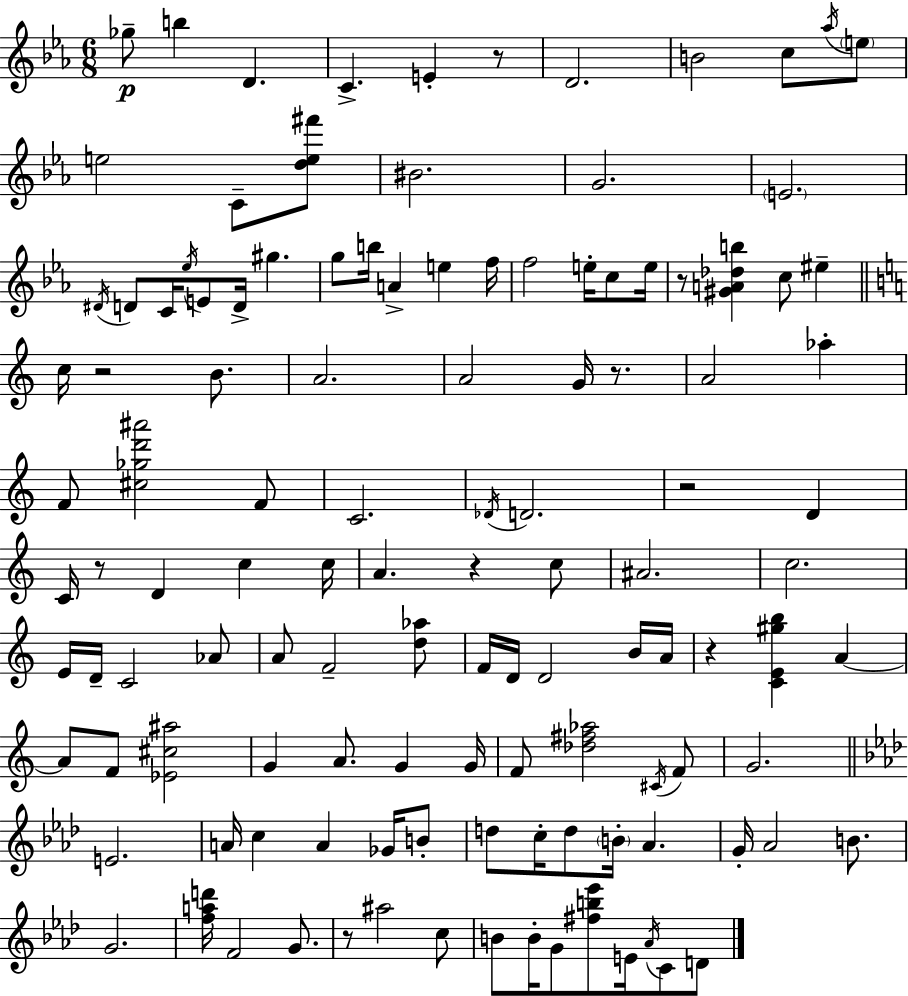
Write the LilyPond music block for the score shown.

{
  \clef treble
  \numericTimeSignature
  \time 6/8
  \key c \minor
  ges''8--\p b''4 d'4. | c'4.-> e'4-. r8 | d'2. | b'2 c''8 \acciaccatura { aes''16 } \parenthesize e''8 | \break e''2 c'8-- <d'' e'' fis'''>8 | bis'2. | g'2. | \parenthesize e'2. | \break \acciaccatura { dis'16 } d'8 c'16 \acciaccatura { ees''16 } e'8 d'16-> gis''4. | g''8 b''16 a'4-> e''4 f''16 | f''2 e''16-. c''8 e''16 | r8 <gis' a' des'' b''>4 c''8 eis''4-- | \break \bar "||" \break \key c \major c''16 r2 b'8. | a'2. | a'2 g'16 r8. | a'2 aes''4-. | \break f'8 <cis'' ges'' d''' ais'''>2 f'8 | c'2. | \acciaccatura { des'16 } d'2. | r2 d'4 | \break c'16 r8 d'4 c''4 c''16 | a'4. r4 c''8 | ais'2. | c''2. | \break e'16 d'16-- c'2 aes'8 | a'8 f'2-- <d'' aes''>8 | f'16 d'16 d'2 b'16 a'16 | r4 <c' e' gis'' b''>4 a'4~ | \break a'8 f'8 <ees' cis'' ais''>2 | g'4 a'8. g'4 g'16 | f'8 <des'' fis'' aes''>2 \acciaccatura { cis'16 } f'8 | g'2. | \break \bar "||" \break \key aes \major e'2. | a'16 c''4 a'4 ges'16 b'8-. | d''8 c''16-. d''8 \parenthesize b'16-. aes'4. | g'16-. aes'2 b'8. | \break g'2. | <f'' a'' d'''>16 f'2 g'8. | r8 ais''2 c''8 | b'8 b'16-. g'8 <fis'' b'' ees'''>8 e'16 \acciaccatura { aes'16 } c'8 d'8 | \break \bar "|."
}